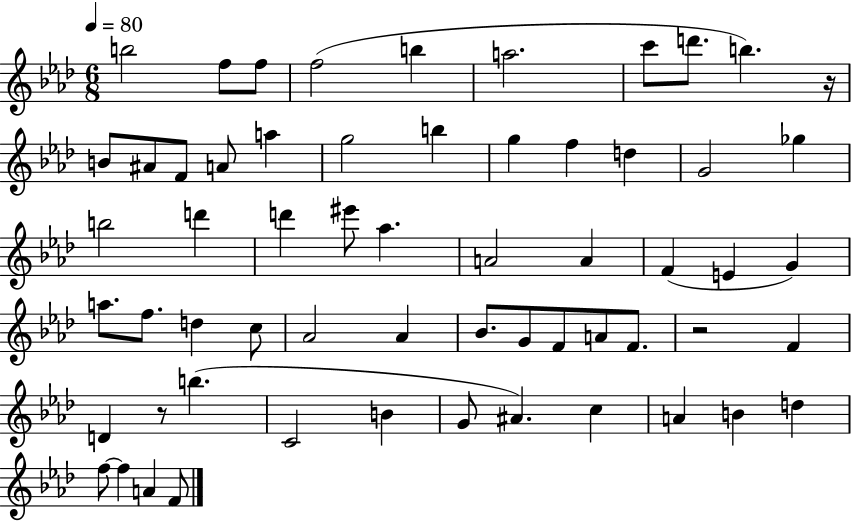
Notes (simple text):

B5/h F5/e F5/e F5/h B5/q A5/h. C6/e D6/e. B5/q. R/s B4/e A#4/e F4/e A4/e A5/q G5/h B5/q G5/q F5/q D5/q G4/h Gb5/q B5/h D6/q D6/q E#6/e Ab5/q. A4/h A4/q F4/q E4/q G4/q A5/e. F5/e. D5/q C5/e Ab4/h Ab4/q Bb4/e. G4/e F4/e A4/e F4/e. R/h F4/q D4/q R/e B5/q. C4/h B4/q G4/e A#4/q. C5/q A4/q B4/q D5/q F5/e F5/q A4/q F4/e